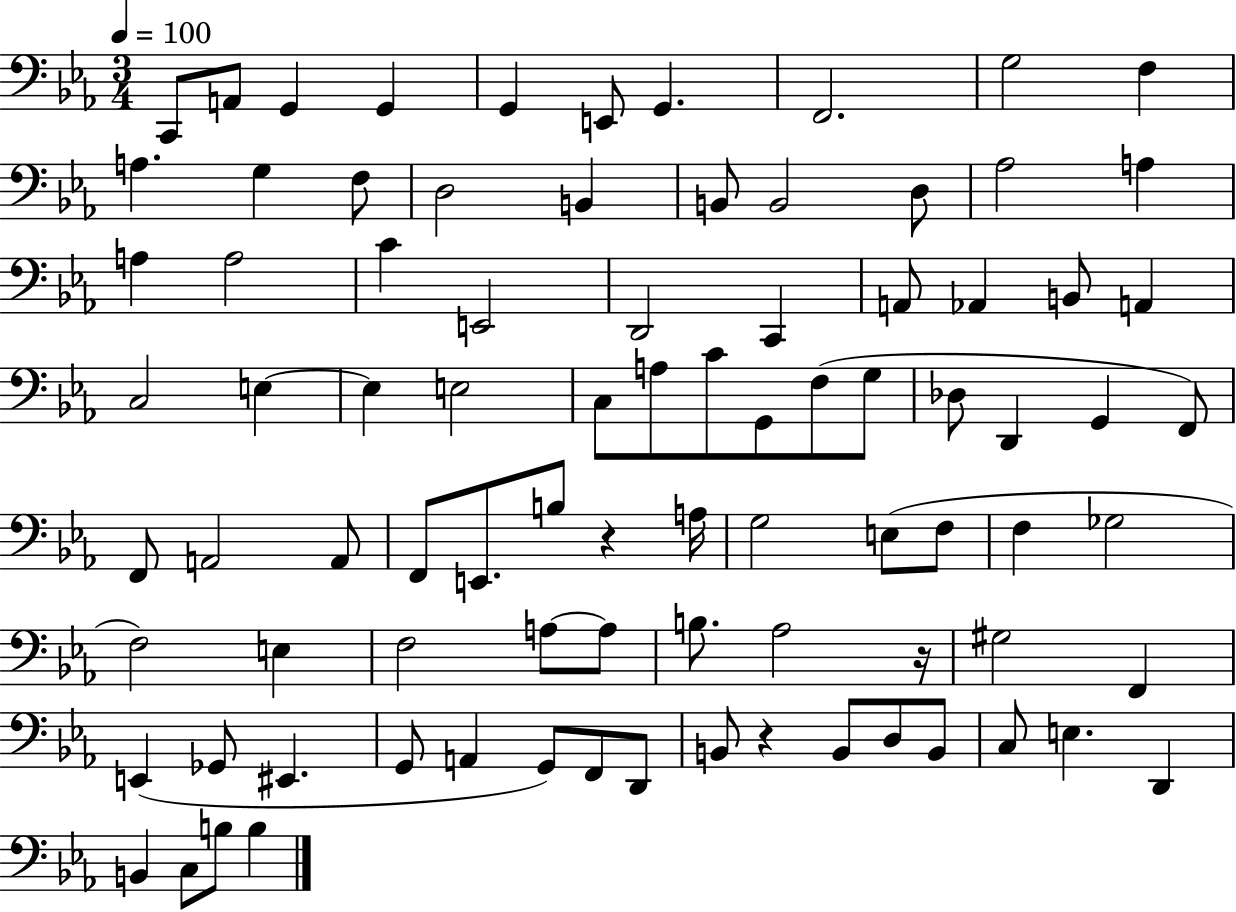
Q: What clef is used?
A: bass